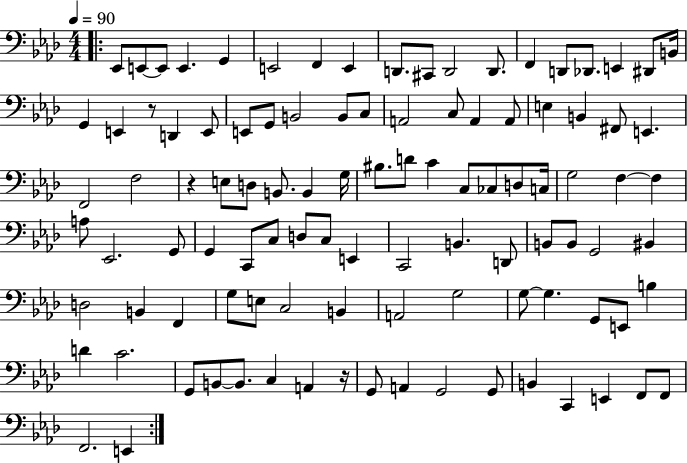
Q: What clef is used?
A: bass